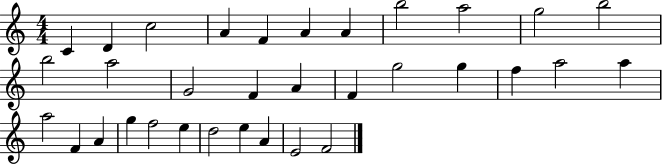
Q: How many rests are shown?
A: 0